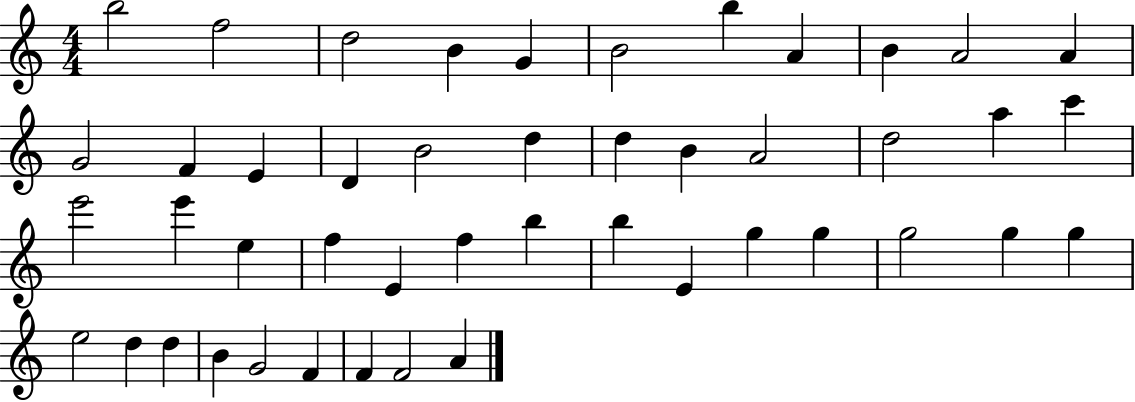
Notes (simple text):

B5/h F5/h D5/h B4/q G4/q B4/h B5/q A4/q B4/q A4/h A4/q G4/h F4/q E4/q D4/q B4/h D5/q D5/q B4/q A4/h D5/h A5/q C6/q E6/h E6/q E5/q F5/q E4/q F5/q B5/q B5/q E4/q G5/q G5/q G5/h G5/q G5/q E5/h D5/q D5/q B4/q G4/h F4/q F4/q F4/h A4/q